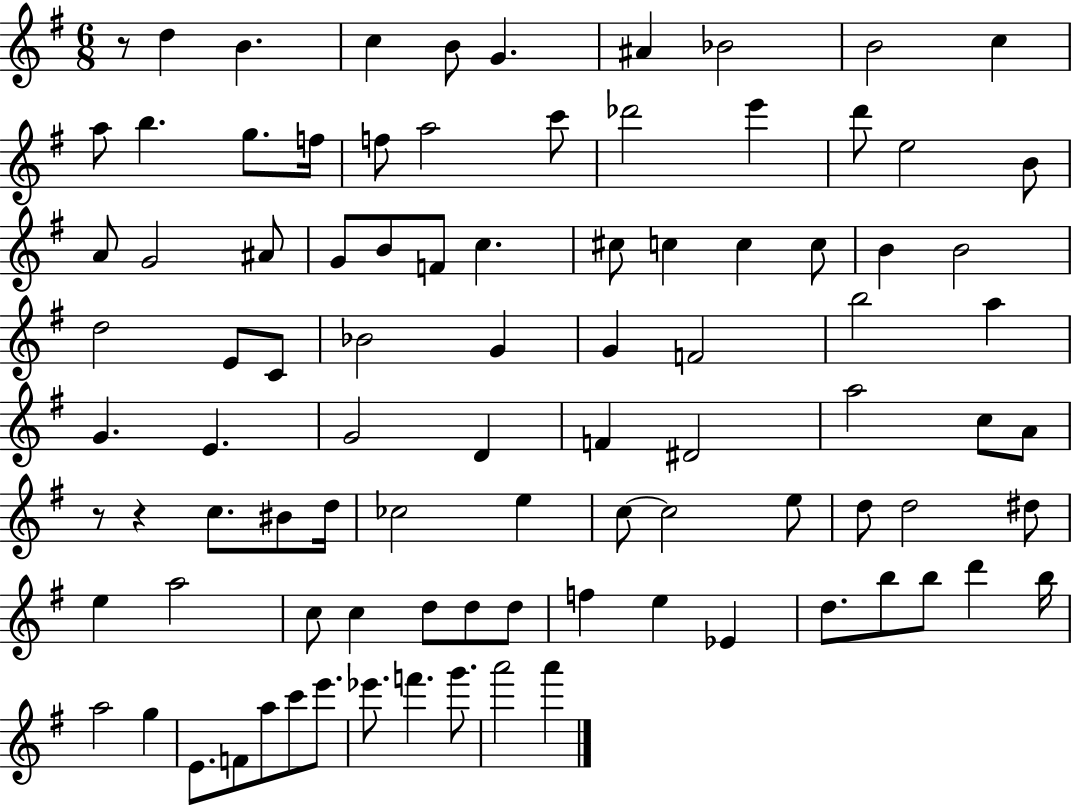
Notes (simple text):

R/e D5/q B4/q. C5/q B4/e G4/q. A#4/q Bb4/h B4/h C5/q A5/e B5/q. G5/e. F5/s F5/e A5/h C6/e Db6/h E6/q D6/e E5/h B4/e A4/e G4/h A#4/e G4/e B4/e F4/e C5/q. C#5/e C5/q C5/q C5/e B4/q B4/h D5/h E4/e C4/e Bb4/h G4/q G4/q F4/h B5/h A5/q G4/q. E4/q. G4/h D4/q F4/q D#4/h A5/h C5/e A4/e R/e R/q C5/e. B#4/e D5/s Cb5/h E5/q C5/e C5/h E5/e D5/e D5/h D#5/e E5/q A5/h C5/e C5/q D5/e D5/e D5/e F5/q E5/q Eb4/q D5/e. B5/e B5/e D6/q B5/s A5/h G5/q E4/e. F4/e A5/e C6/e E6/e. Eb6/e. F6/q. G6/e. A6/h A6/q